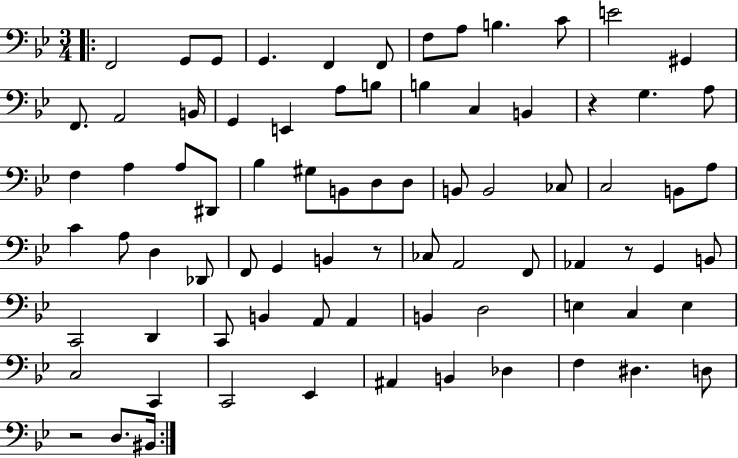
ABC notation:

X:1
T:
M:3/4
L:1/8
K:Bb clef=bass
|: F,,4 G,, G,, | G,,3 F,,2 F,, | F, A, =B,3 C | =E4 ^G,,2 |
F,,3/2 A,,4 =B,,/2 | G,,2 =E,,2 A, =B, | =B,2 C,2 =B,,2 | z2 G,3 A, |
F,2 A,2 A, ^D,, | B,2 ^G, =B,, D, D, | =B,, =B,,4 _C, | C,4 =B,, A, |
C2 A, D,2 _D,, | F,, G,,2 =B,,2 z | _C, A,,4 F,, | _A,,2 z G,,2 =B,, |
C,,4 D,,2 | C,, =B,,2 A,, A,,2 | =B,,2 D,4 | =E,2 C,2 =E,2 |
C,4 C,,2 | C,,4 E,,2 | ^A,,2 =B,,2 _D,2 | F,2 ^D,3 =D, |
z4 D,3/2 ^B,,/2 :|